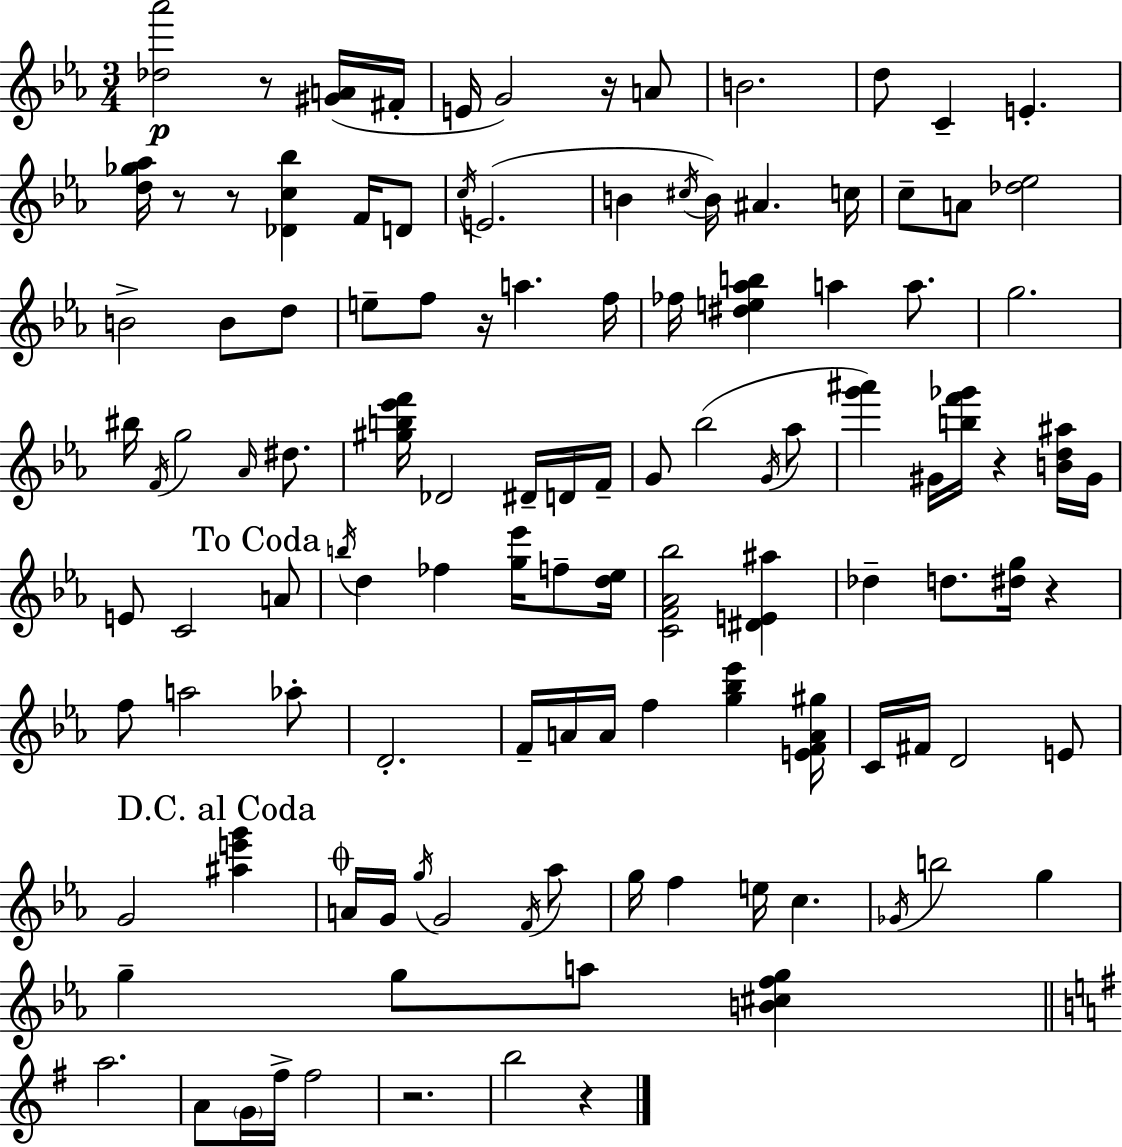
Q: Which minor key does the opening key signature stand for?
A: C minor